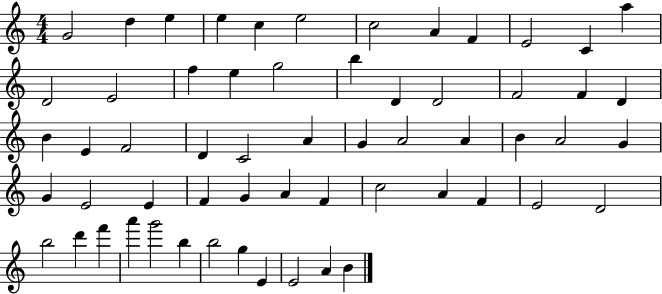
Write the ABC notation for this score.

X:1
T:
M:4/4
L:1/8
K:C
G4 d2 e2 | e2 c2 e4 | c4 A2 F2 | E4 C2 a2 |
D4 E4 | f2 e2 g4 | b2 D2 D4 | F4 F2 D2 |
B2 E2 F4 | D2 C4 A2 | G2 A4 A2 | B2 A4 G2 |
G2 E4 E2 | F2 G2 A2 F2 | c4 A2 F2 | E4 D4 |
b4 d'2 f'2 | a'2 g'4 b2 | b4 g2 E2 | E4 A2 B2 |]